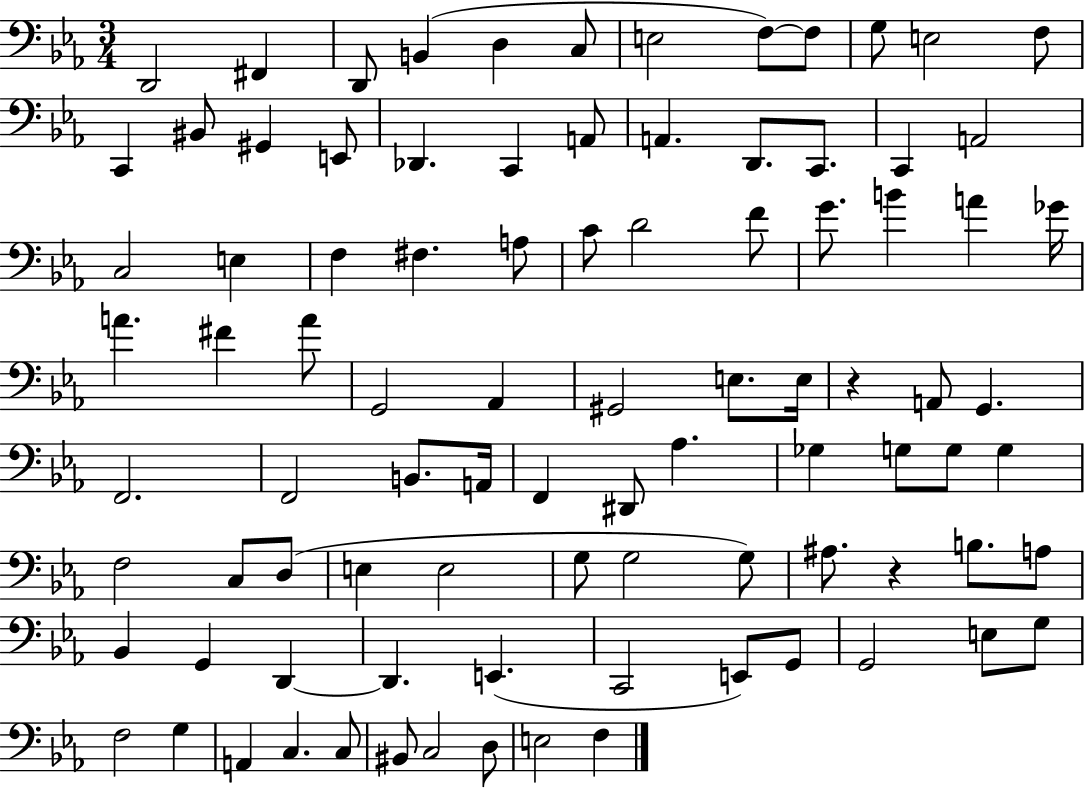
X:1
T:
M:3/4
L:1/8
K:Eb clef=bass
D,,4 ^F,,2 | D,, (=B,,2 D,2 C, | =E,4 F,-) F, | G, =E,4 F, |
C,,2 ^B,, ^G,,2 =E,, | _D,,3 C,,2 =A,, | =A,,3 D,,3/2 C,,3/2 | C,,2 =A,,4 |
C,4 =E,2 | F,2 ^F,3 =A, | C D4 F | G3/2 =B2 =A2 _G/2 |
=A3 ^F2 =A | G,,4 A,,2 | ^G,,4 =E,3/2 =E,/2 | z2 =A,, G,,3 |
F,,6 | F,,4 =B,,3/2 =A,,/2 | F,,2 ^D,, A,3 | _G,2 =G, =G, =G,2 |
F,4 C, (D, | =E,2 =E,4 | G, G,4 G,) | ^A,3/2 z2 =B,3/2 =A, |
B,,2 G,,2 D,,2- | D,,3 (=E,,3 | C,,4 =E,,) G,, | G,,4 =E, G, |
F,4 G,2 | =A,,2 C,3 C, | ^B,, C,4 D, | =E,4 F,2 |]